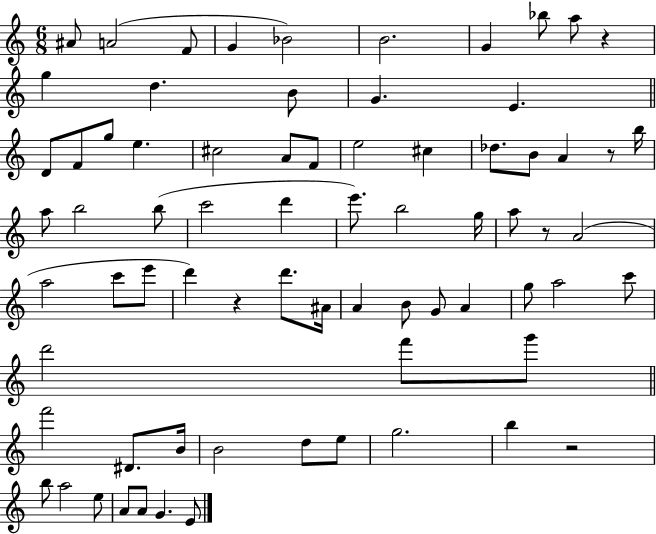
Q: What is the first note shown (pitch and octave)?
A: A#4